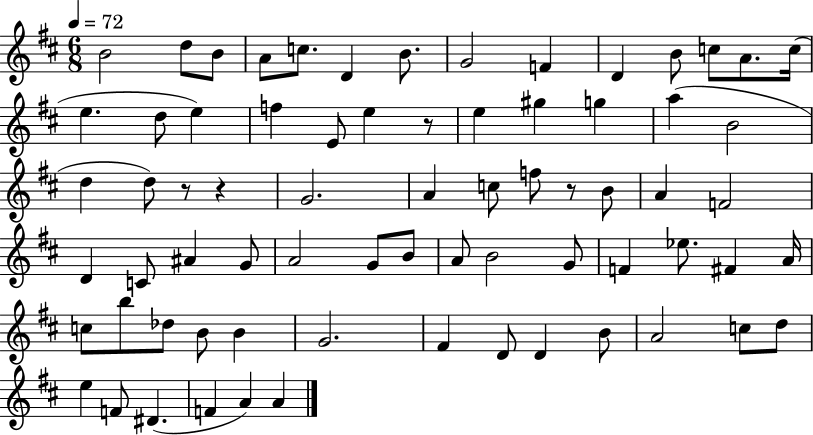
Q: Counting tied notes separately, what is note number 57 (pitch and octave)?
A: D4